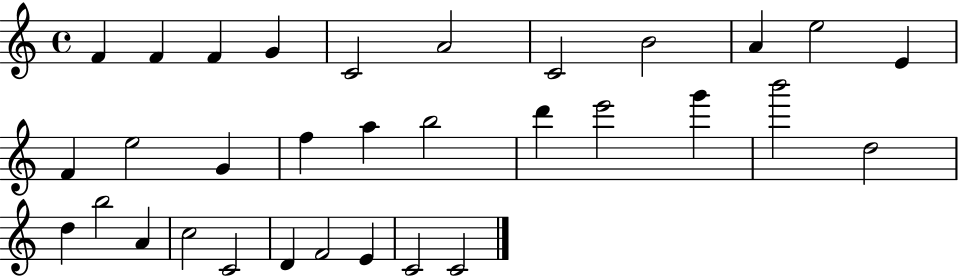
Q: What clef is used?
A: treble